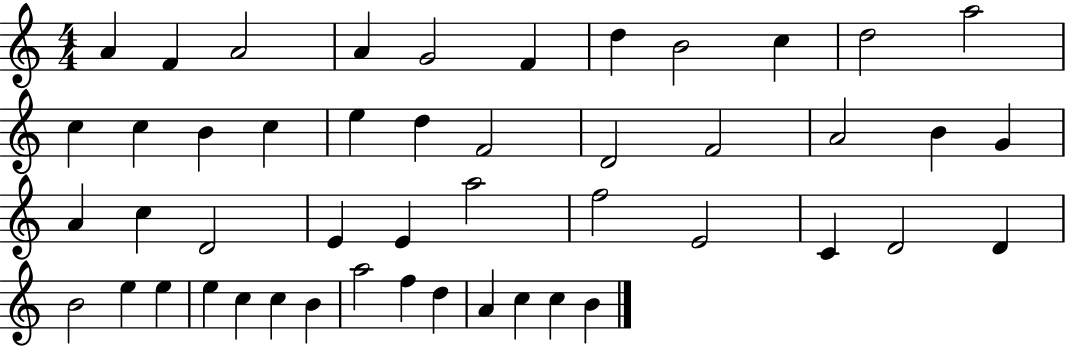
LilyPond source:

{
  \clef treble
  \numericTimeSignature
  \time 4/4
  \key c \major
  a'4 f'4 a'2 | a'4 g'2 f'4 | d''4 b'2 c''4 | d''2 a''2 | \break c''4 c''4 b'4 c''4 | e''4 d''4 f'2 | d'2 f'2 | a'2 b'4 g'4 | \break a'4 c''4 d'2 | e'4 e'4 a''2 | f''2 e'2 | c'4 d'2 d'4 | \break b'2 e''4 e''4 | e''4 c''4 c''4 b'4 | a''2 f''4 d''4 | a'4 c''4 c''4 b'4 | \break \bar "|."
}